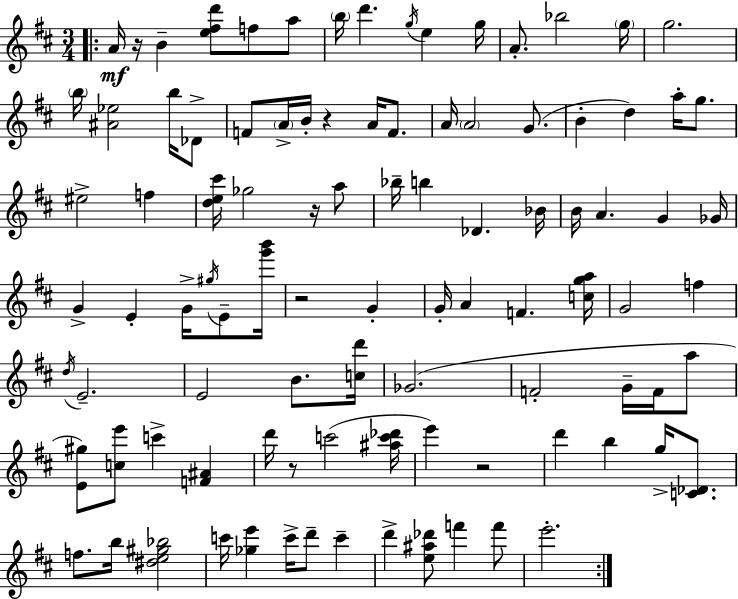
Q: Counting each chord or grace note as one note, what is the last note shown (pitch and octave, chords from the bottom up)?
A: E6